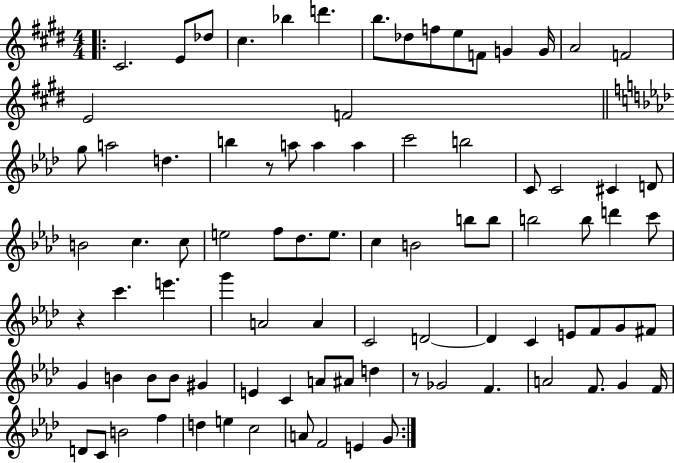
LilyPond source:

{
  \clef treble
  \numericTimeSignature
  \time 4/4
  \key e \major
  \repeat volta 2 { \bar ".|:" cis'2. e'8 des''8 | cis''4. bes''4 d'''4. | b''8. des''8 f''8 e''8 f'8 g'4 g'16 | a'2 f'2 | \break e'2 f'2 | \bar "||" \break \key f \minor g''8 a''2 d''4. | b''4 r8 a''8 a''4 a''4 | c'''2 b''2 | c'8 c'2 cis'4 d'8 | \break b'2 c''4. c''8 | e''2 f''8 des''8. e''8. | c''4 b'2 b''8 b''8 | b''2 b''8 d'''4 c'''8 | \break r4 c'''4. e'''4. | g'''4 a'2 a'4 | c'2 d'2~ | d'4 c'4 e'8 f'8 g'8 fis'8 | \break g'4 b'4 b'8 b'8 gis'4 | e'4 c'4 a'8 ais'8 d''4 | r8 ges'2 f'4. | a'2 f'8. g'4 f'16 | \break d'8 c'8 b'2 f''4 | d''4 e''4 c''2 | a'8 f'2 e'4 g'8 | }
}